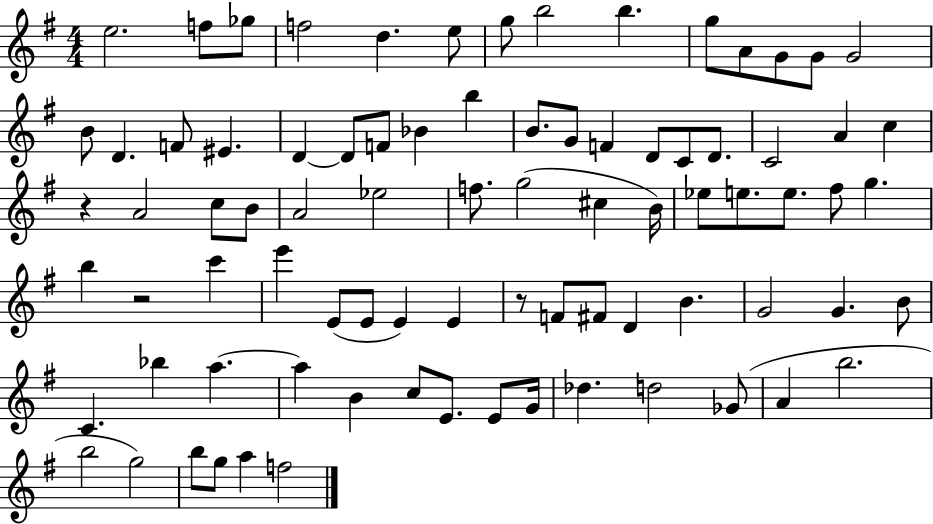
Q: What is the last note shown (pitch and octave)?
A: F5